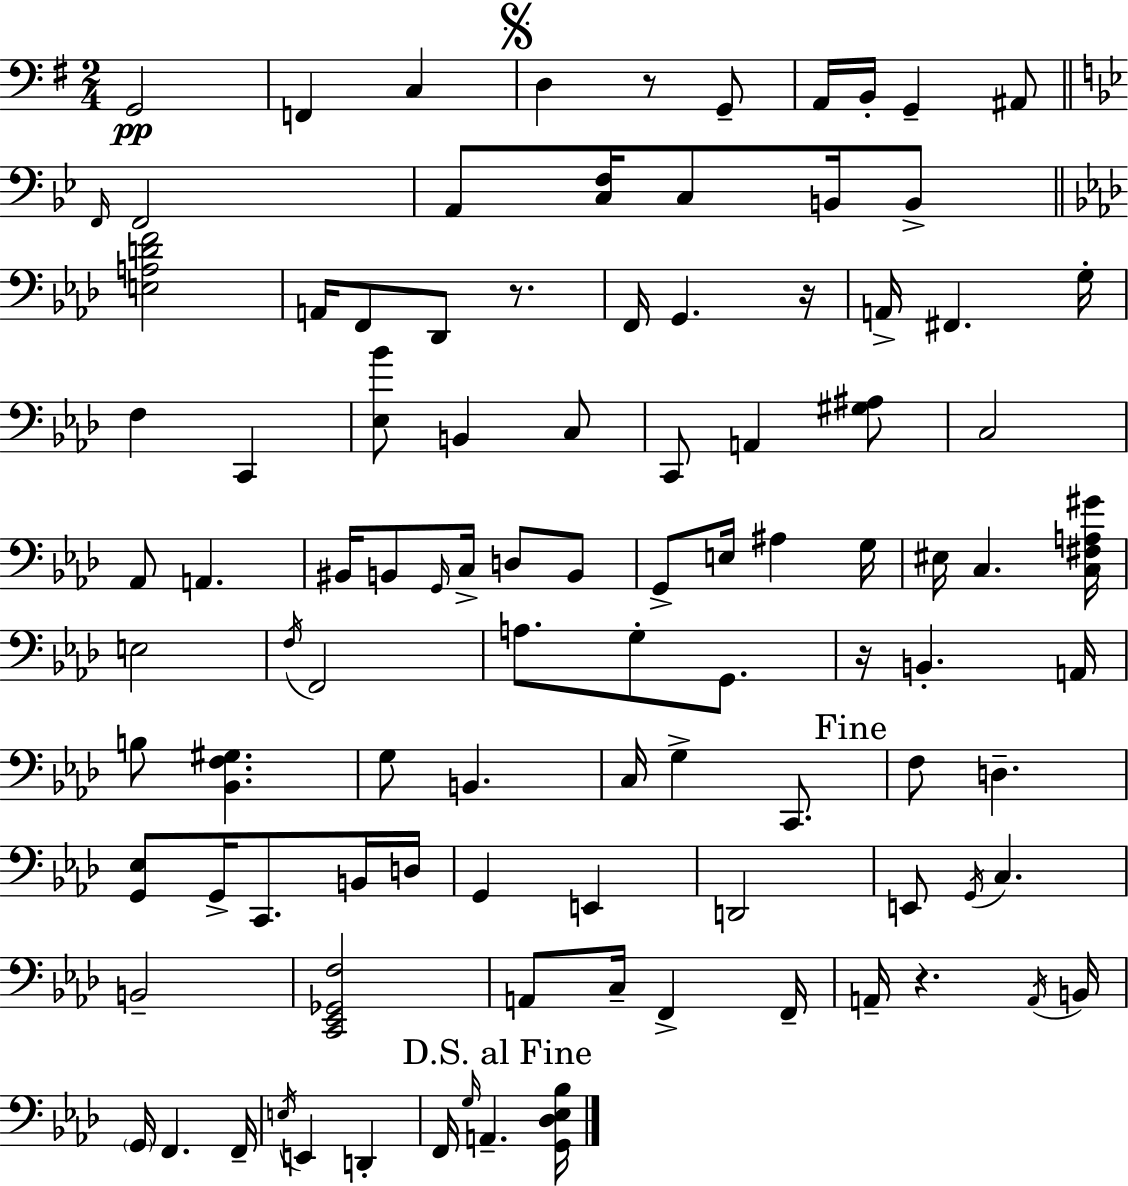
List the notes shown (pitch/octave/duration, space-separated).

G2/h F2/q C3/q D3/q R/e G2/e A2/s B2/s G2/q A#2/e {F2/s} F2/h A2/e [C3,F3]/s C3/e B2/s B2/e [E3,A3,D4,F4]/h A2/s F2/e Db2/e R/e. F2/s G2/q. R/s A2/s F#2/q. G3/s F3/q C2/q [Eb3,Bb4]/e B2/q C3/e C2/e A2/q [G#3,A#3]/e C3/h Ab2/e A2/q. B#2/s B2/e {G2/s} C3/s D3/e B2/e G2/e E3/s A#3/q G3/s E#3/s C3/q. [C3,F#3,A3,G#4]/s E3/h {F3/s} F2/h A3/e. G3/e G2/e. R/s B2/q. A2/s B3/e [Bb2,F3,G#3]/q. G3/e B2/q. C3/s G3/q C2/e. F3/e D3/q. [G2,Eb3]/e G2/s C2/e. B2/s D3/s G2/q E2/q D2/h E2/e {G2/s} C3/q. B2/h [C2,Eb2,Gb2,F3]/h A2/e C3/s F2/q F2/s A2/s R/q. {A2/s} B2/s G2/s F2/q. F2/s {E3/s} E2/q D2/q F2/s {G3/s} A2/q. [G2,Db3,Eb3,Bb3]/s